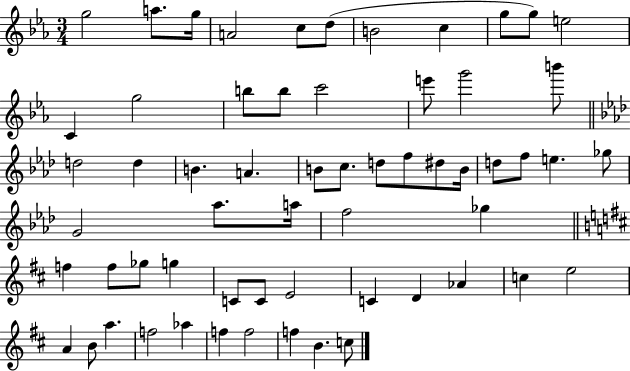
{
  \clef treble
  \numericTimeSignature
  \time 3/4
  \key ees \major
  g''2 a''8. g''16 | a'2 c''8 d''8( | b'2 c''4 | g''8 g''8) e''2 | \break c'4 g''2 | b''8 b''8 c'''2 | e'''8 g'''2 b'''8 | \bar "||" \break \key f \minor d''2 d''4 | b'4. a'4. | b'8 c''8. d''8 f''8 dis''8 b'16 | d''8 f''8 e''4. ges''8 | \break g'2 aes''8. a''16 | f''2 ges''4 | \bar "||" \break \key d \major f''4 f''8 ges''8 g''4 | c'8 c'8 e'2 | c'4 d'4 aes'4 | c''4 e''2 | \break a'4 b'8 a''4. | f''2 aes''4 | f''4 f''2 | f''4 b'4. c''8 | \break \bar "|."
}